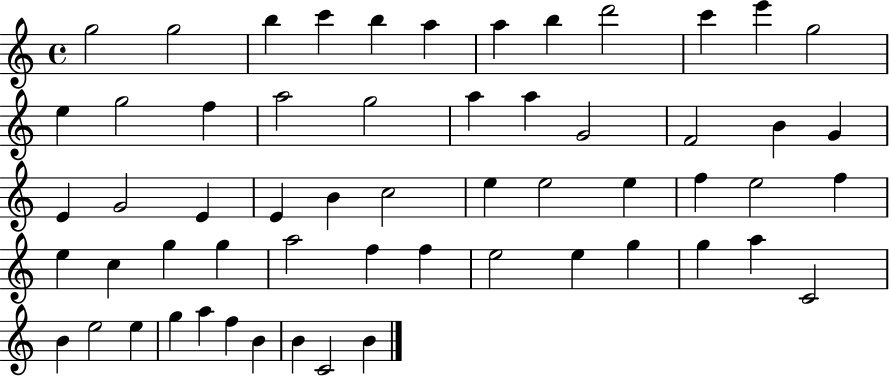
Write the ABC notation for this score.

X:1
T:
M:C
L:1/8
K:C
g4 g4 | b2 c'2 b2 a2 | a2 b2 d'4 | c'2 e'2 g4 |
e2 g4 f2 | a4 g4 | a2 a2 G4 | F4 B2 G2 |
E2 G4 E2 | E2 B2 c4 | e2 e4 e2 | f2 e4 f2 |
e2 c2 g2 g2 | a4 f2 f2 | e4 e2 g2 | g2 a2 C4 |
B2 e4 e2 | g2 a2 f2 B2 | B2 C4 B2 |]